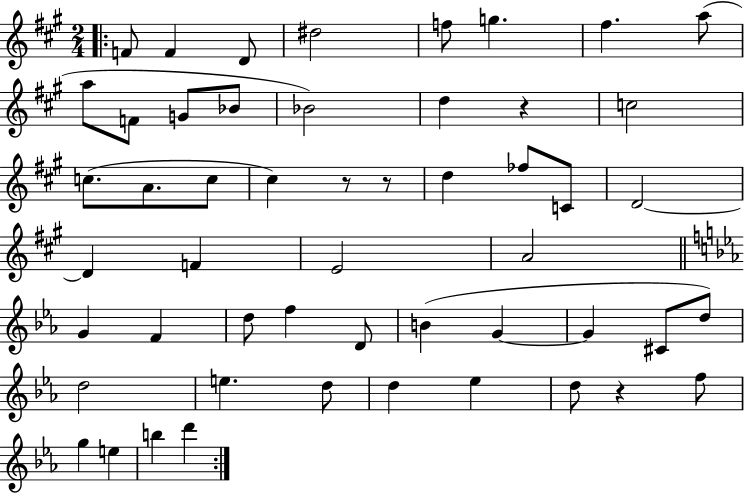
F4/e F4/q D4/e D#5/h F5/e G5/q. F#5/q. A5/e A5/e F4/e G4/e Bb4/e Bb4/h D5/q R/q C5/h C5/e. A4/e. C5/e C#5/q R/e R/e D5/q Fb5/e C4/e D4/h D4/q F4/q E4/h A4/h G4/q F4/q D5/e F5/q D4/e B4/q G4/q G4/q C#4/e D5/e D5/h E5/q. D5/e D5/q Eb5/q D5/e R/q F5/e G5/q E5/q B5/q D6/q